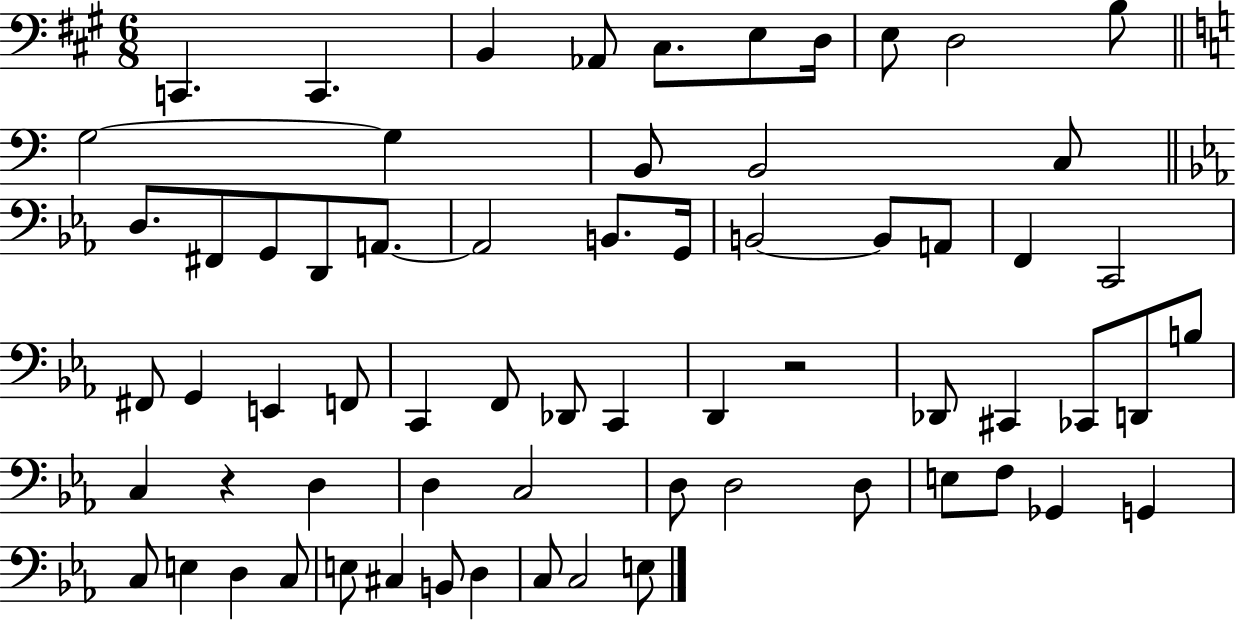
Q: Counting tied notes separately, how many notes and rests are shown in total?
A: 66